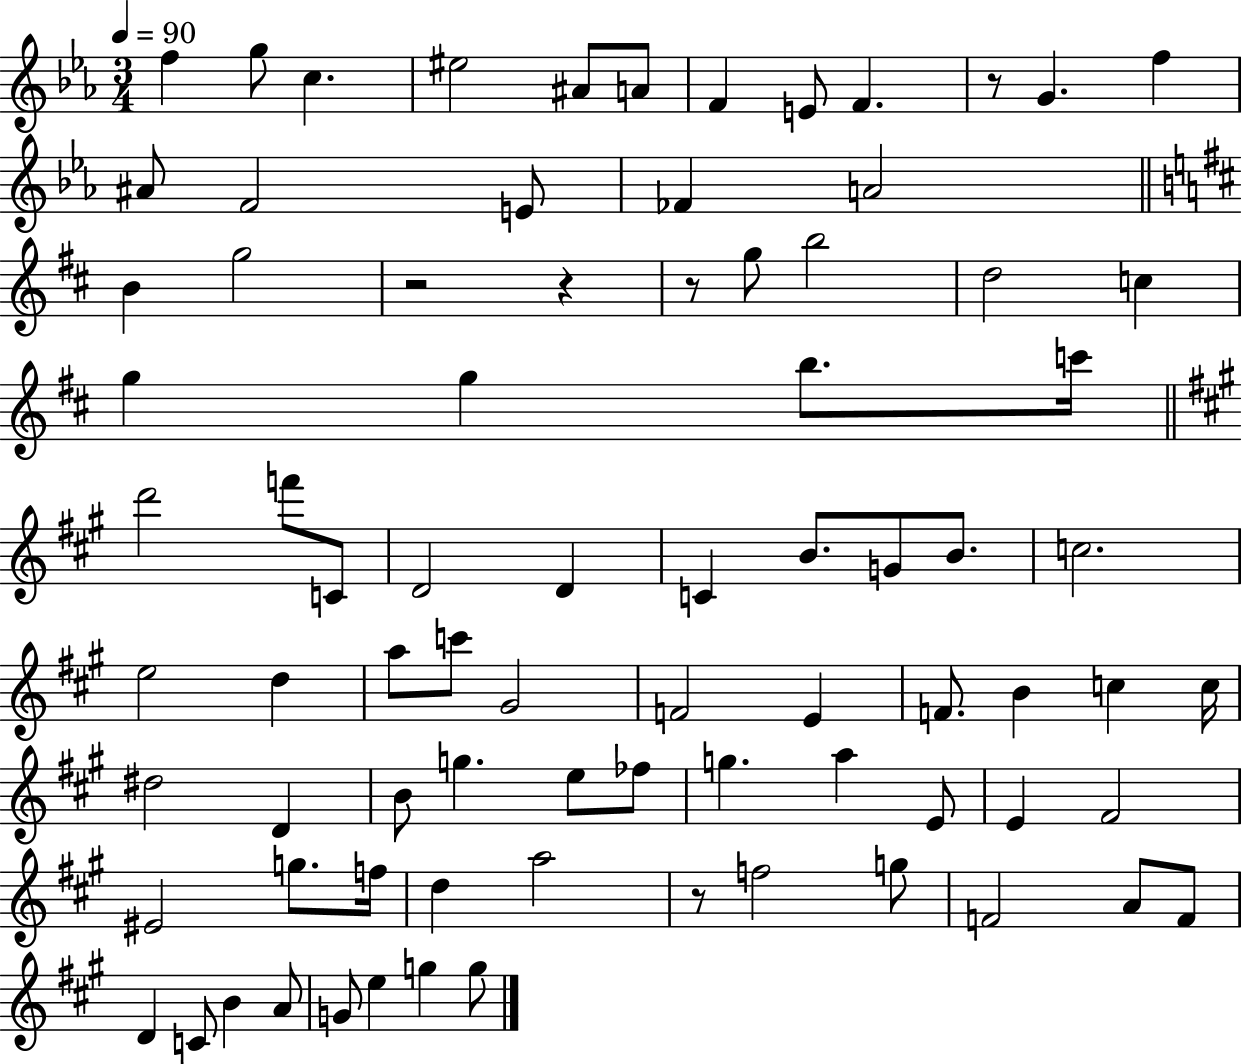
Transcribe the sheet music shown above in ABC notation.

X:1
T:
M:3/4
L:1/8
Q:1/4=90
K:Eb
f2 g c3 | ^e4 ^A =A | F2 =E F3 | z G3 f2 |
^A F4 =E | _F2 =A4 ||
K:D
B2 g4 | z4 z2 | z g b4 | d4 =c2 |
g2 g2 b3/2 =c'/2 ||
K:A
d'4 =f' =C | D4 D2 | =C2 B3/2 =G B3/2 | =c6 |
e4 d2 | a =c' G4 | =F4 E2 | =F3/2 B2 =c2 =c/2 |
^d4 =D2 | B =g3 e _f | =g3 a2 E | E2 F4 |
^E4 =g3/2 =f/2 | d2 a4 | z =f4 =g | =F4 A =F |
D2 =C B2 A | =G e2 =g2 =g |]